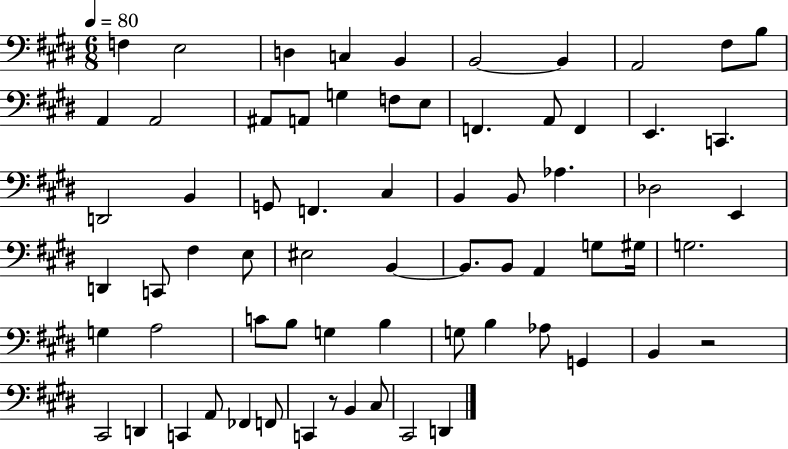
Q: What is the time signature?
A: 6/8